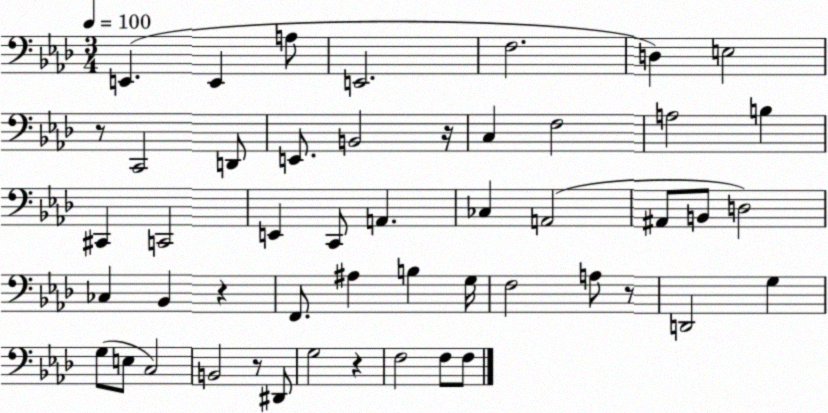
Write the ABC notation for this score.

X:1
T:
M:3/4
L:1/8
Q:1/4=100
K:Ab clef=bass
(=E,,3 =E,,2 =A, | =E,,6 | F,6 | =D,2) =E,4 |
z C,,4 =D,, | =E,,3/2 =B,,4 z/2 | C,2 F,4 | =A,4 =B,2 |
^C,,2 =C,,4 | =E,,2 C,, =A,,3 | _C,2 (=A,,4 | ^A,, =B,, =D,4) |
_C,2 B,,2 z2 | F,,3/2 ^A,2 =B,2 G,/2 | F,4 =A, z | =D,,4 G,2 |
(G, =E, C,4) | =B,,4 z ^D,, | G,4 z2 | F,4 F, F, |]